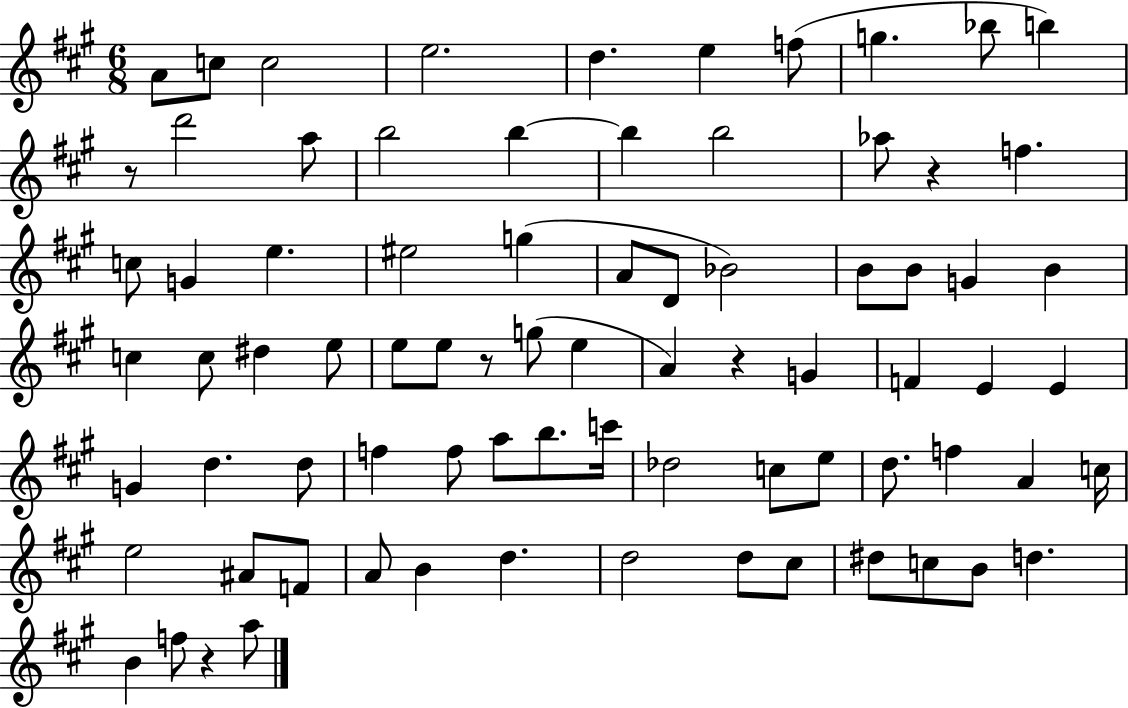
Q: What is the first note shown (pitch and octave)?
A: A4